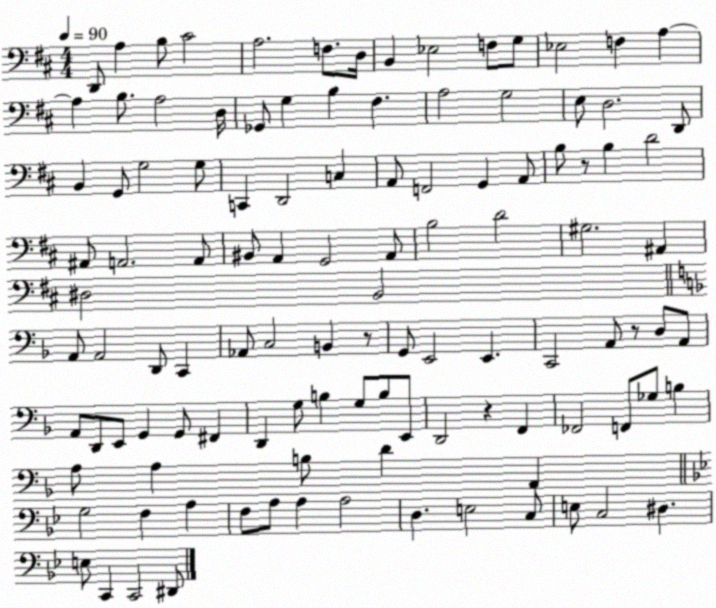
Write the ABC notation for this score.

X:1
T:
M:4/4
L:1/8
Q:1/4=90
K:D clef=bass
D,, A,2 B, C4 | A,6 =F,3/2 D,/2 | B,,2 _E,4 =F, G, | _E,4 =F,2 A,2- |
A,2 B,3/2 A,4 D,/2 | _G,, =G,2 B,2 F,3 | A,4 G,4 | E, D,6 D,, |
B,,2 G,, G,4 G, | =C,,2 D,,4 =C,2 | A,, =F,,4 G,,2 A,, | B, z B,2 D4 |
^A,, =A,,6 =A,, | ^B,, A,,2 G,,4 A,, | B,4 D4 | ^G,6 ^A,,2 |
^D,4 B,,4 ||
K:F clef=bass
A,, A,,4 D,, C,,2 | _A,, C,4 =B,,2 z | G,, E,,4 E,,3 | C,,4 A,, z D, A,, |
A,, D,, E,, G,,2 G,, ^F,,2 | D,,2 G, =B,2 G, =B, E,, | D,,4 z2 F,,2 | _F,,4 =F,, _G, =B,2 |
A, A,2 =B, D2 A,,2 ||
K:Bb clef=bass
G,4 F,2 A,2 | F, A, A,2 A,4 | D,3 =E,4 C, | =E, C,4 ^D,3 |
=E, C,,2 C,,4 ^D,, |]